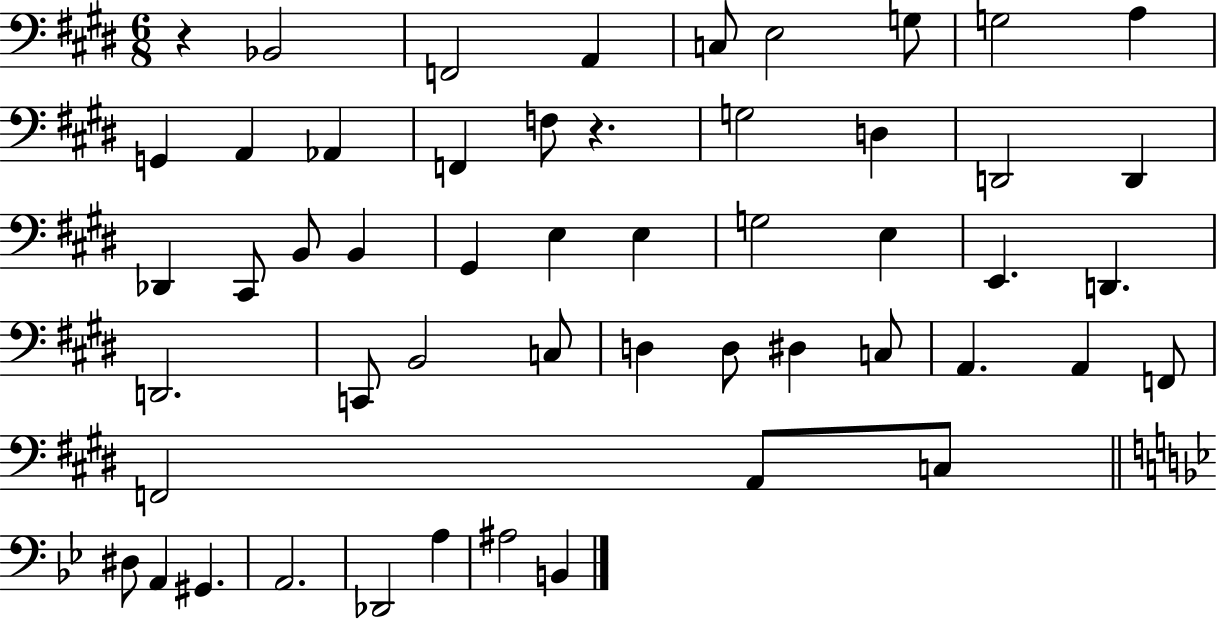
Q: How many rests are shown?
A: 2